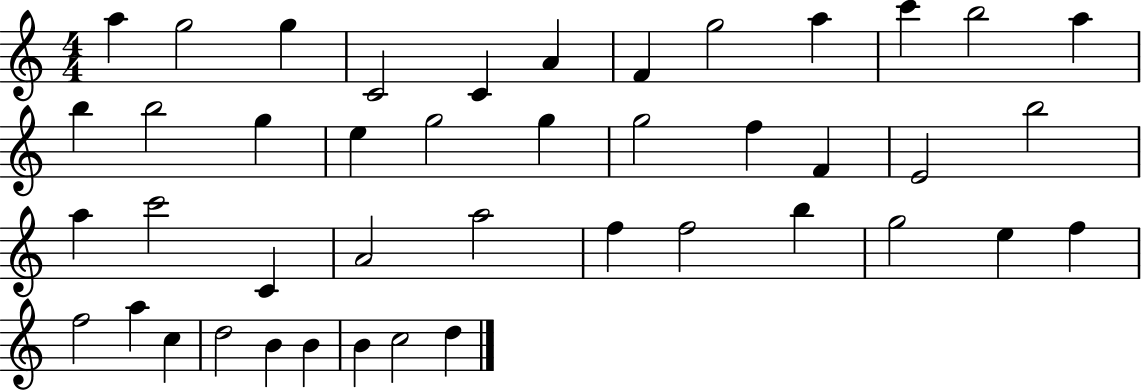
{
  \clef treble
  \numericTimeSignature
  \time 4/4
  \key c \major
  a''4 g''2 g''4 | c'2 c'4 a'4 | f'4 g''2 a''4 | c'''4 b''2 a''4 | \break b''4 b''2 g''4 | e''4 g''2 g''4 | g''2 f''4 f'4 | e'2 b''2 | \break a''4 c'''2 c'4 | a'2 a''2 | f''4 f''2 b''4 | g''2 e''4 f''4 | \break f''2 a''4 c''4 | d''2 b'4 b'4 | b'4 c''2 d''4 | \bar "|."
}